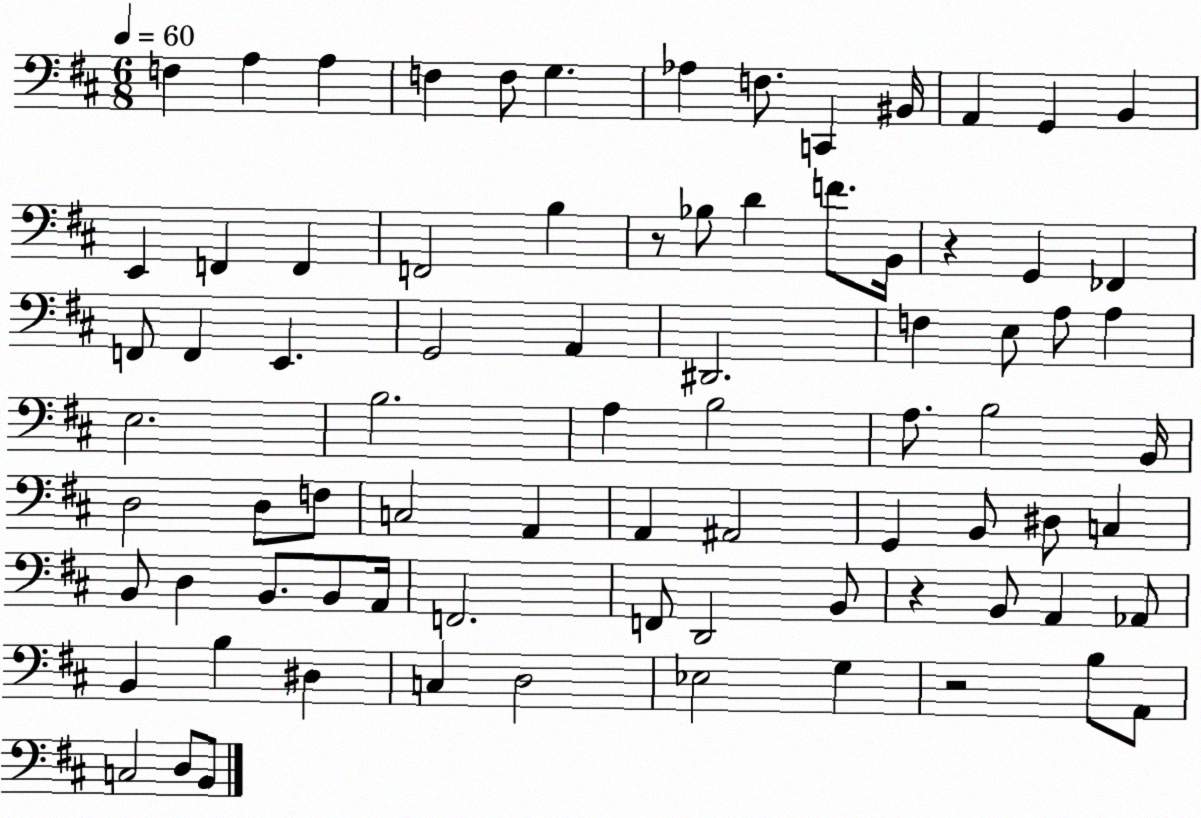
X:1
T:
M:6/8
L:1/8
Q:1/4=60
K:D clef=bass
=F,2 A,2 A,2 | =F,2 =F, G,3 | _A,2 =F,3/2 =C,,2 ^B,,/2 | A,,2 G,,2 B,,2 |
E,,2 =F,,2 =F,,2 | =F,,4 B,2 | z _B, D2 =F3/2 =B,,/2 | z2 G,,2 _F,,2 |
=F,, =F,,2 E,,3 | G,,4 A,,2 | ^D,,6 | =F,2 E, A, A,2 |
E,6 | B,6 | A,2 B,4 | A,3/2 B,4 B,,/2 |
D,4 D, =F, | =C,4 A,,2 | A,,2 ^A,,4 | G,,2 B,, ^D, =C,2 |
B,, D,2 B,,3/2 B,, A,,/2 | =F,,6 | =F,, D,,4 B,, | z2 B,, A,,2 _A,, |
B,,2 B,2 ^D,2 | =C,2 D,4 | _E,4 G,2 | z4 B, A,, |
=C,4 D, B,, |]